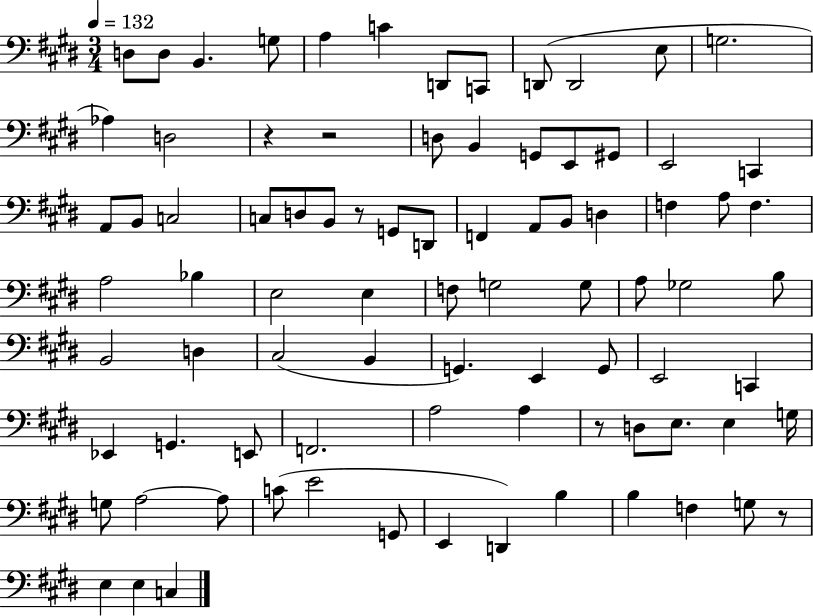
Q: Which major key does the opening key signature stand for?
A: E major